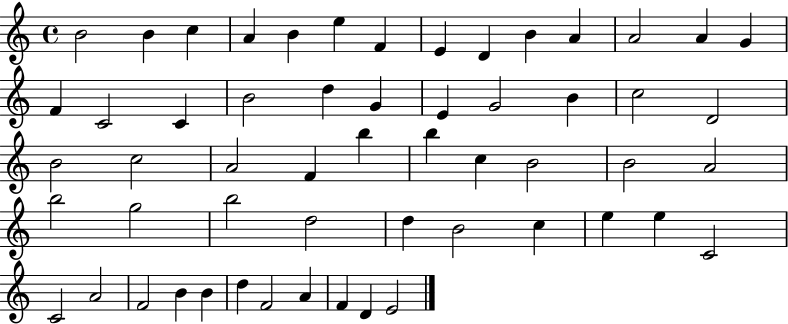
{
  \clef treble
  \time 4/4
  \defaultTimeSignature
  \key c \major
  b'2 b'4 c''4 | a'4 b'4 e''4 f'4 | e'4 d'4 b'4 a'4 | a'2 a'4 g'4 | \break f'4 c'2 c'4 | b'2 d''4 g'4 | e'4 g'2 b'4 | c''2 d'2 | \break b'2 c''2 | a'2 f'4 b''4 | b''4 c''4 b'2 | b'2 a'2 | \break b''2 g''2 | b''2 d''2 | d''4 b'2 c''4 | e''4 e''4 c'2 | \break c'2 a'2 | f'2 b'4 b'4 | d''4 f'2 a'4 | f'4 d'4 e'2 | \break \bar "|."
}